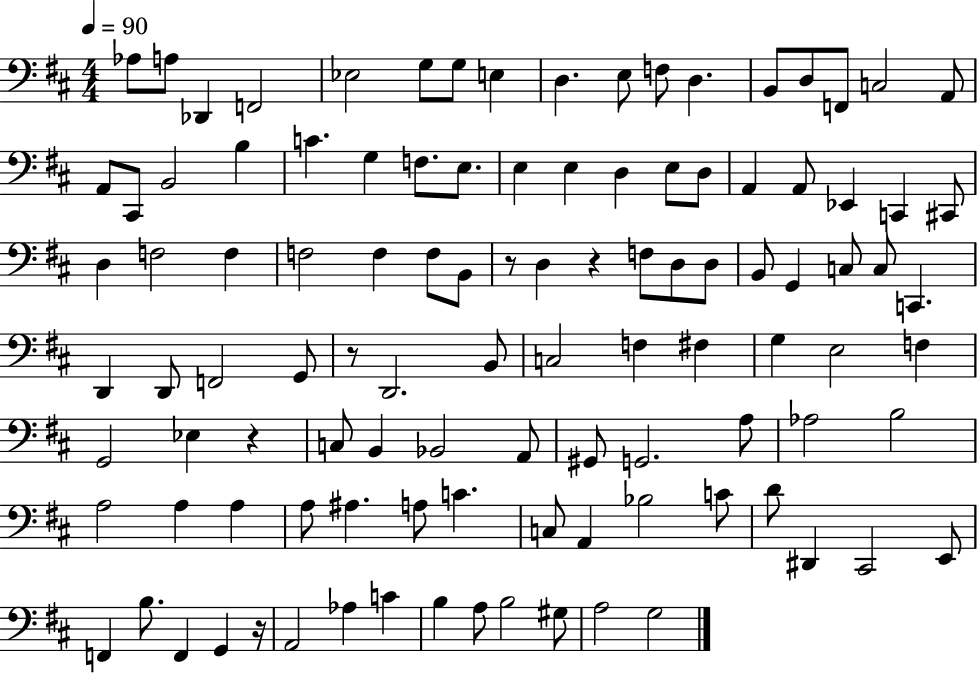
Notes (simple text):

Ab3/e A3/e Db2/q F2/h Eb3/h G3/e G3/e E3/q D3/q. E3/e F3/e D3/q. B2/e D3/e F2/e C3/h A2/e A2/e C#2/e B2/h B3/q C4/q. G3/q F3/e. E3/e. E3/q E3/q D3/q E3/e D3/e A2/q A2/e Eb2/q C2/q C#2/e D3/q F3/h F3/q F3/h F3/q F3/e B2/e R/e D3/q R/q F3/e D3/e D3/e B2/e G2/q C3/e C3/e C2/q. D2/q D2/e F2/h G2/e R/e D2/h. B2/e C3/h F3/q F#3/q G3/q E3/h F3/q G2/h Eb3/q R/q C3/e B2/q Bb2/h A2/e G#2/e G2/h. A3/e Ab3/h B3/h A3/h A3/q A3/q A3/e A#3/q. A3/e C4/q. C3/e A2/q Bb3/h C4/e D4/e D#2/q C#2/h E2/e F2/q B3/e. F2/q G2/q R/s A2/h Ab3/q C4/q B3/q A3/e B3/h G#3/e A3/h G3/h